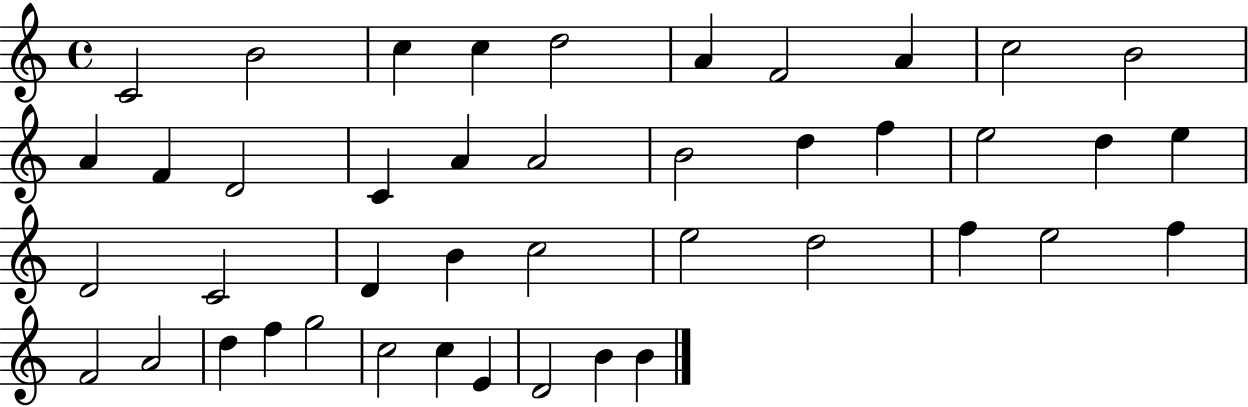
C4/h B4/h C5/q C5/q D5/h A4/q F4/h A4/q C5/h B4/h A4/q F4/q D4/h C4/q A4/q A4/h B4/h D5/q F5/q E5/h D5/q E5/q D4/h C4/h D4/q B4/q C5/h E5/h D5/h F5/q E5/h F5/q F4/h A4/h D5/q F5/q G5/h C5/h C5/q E4/q D4/h B4/q B4/q